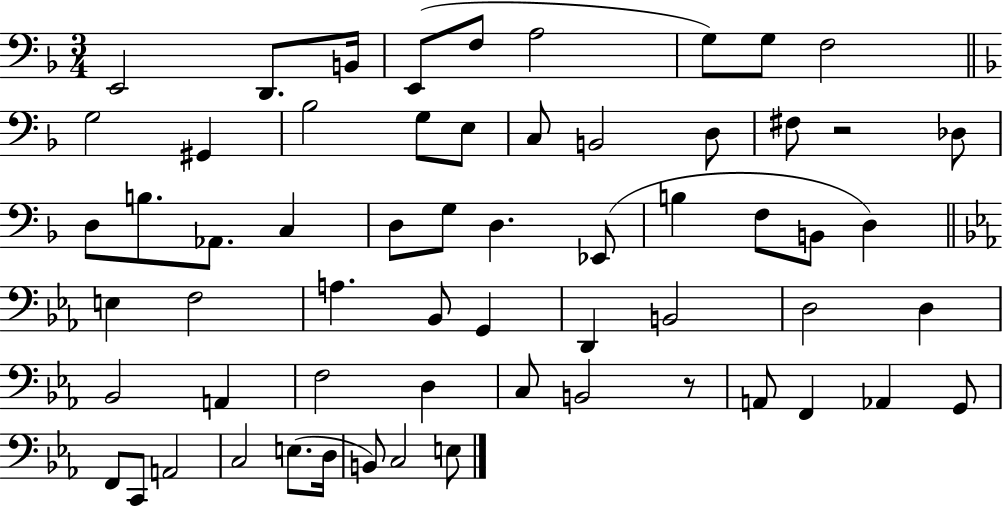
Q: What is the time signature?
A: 3/4